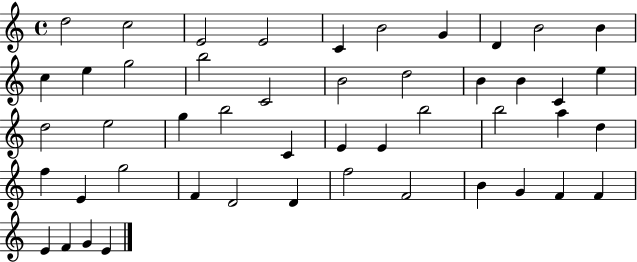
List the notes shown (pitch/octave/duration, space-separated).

D5/h C5/h E4/h E4/h C4/q B4/h G4/q D4/q B4/h B4/q C5/q E5/q G5/h B5/h C4/h B4/h D5/h B4/q B4/q C4/q E5/q D5/h E5/h G5/q B5/h C4/q E4/q E4/q B5/h B5/h A5/q D5/q F5/q E4/q G5/h F4/q D4/h D4/q F5/h F4/h B4/q G4/q F4/q F4/q E4/q F4/q G4/q E4/q